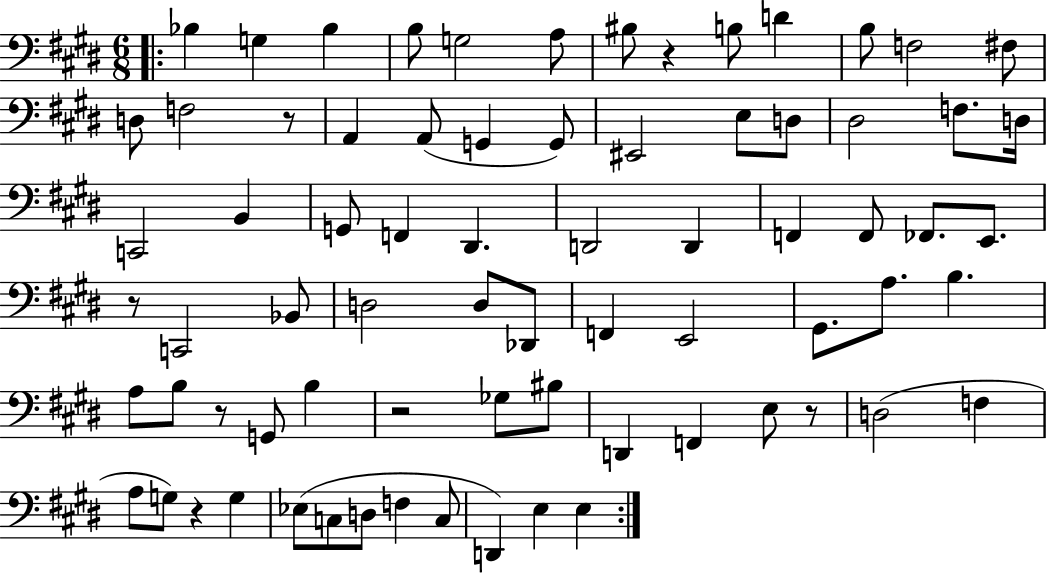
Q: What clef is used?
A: bass